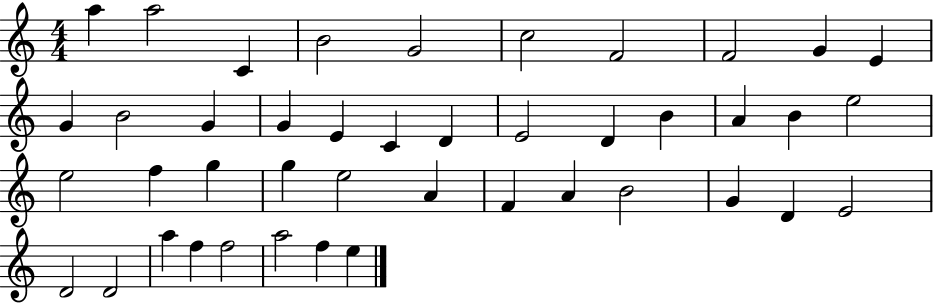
X:1
T:
M:4/4
L:1/8
K:C
a2 a4 C2 | B4 G4 | c4 F4 | F4 G2 E2 |
G2 B4 G2 | G2 E2 C2 D2 | E4 D2 B2 | A2 B2 e4 |
e4 f2 g2 | g2 e4 A2 | F2 A2 B4 | G2 D2 E4 |
D4 D4 | a2 f2 f4 | a4 f2 e2 |]